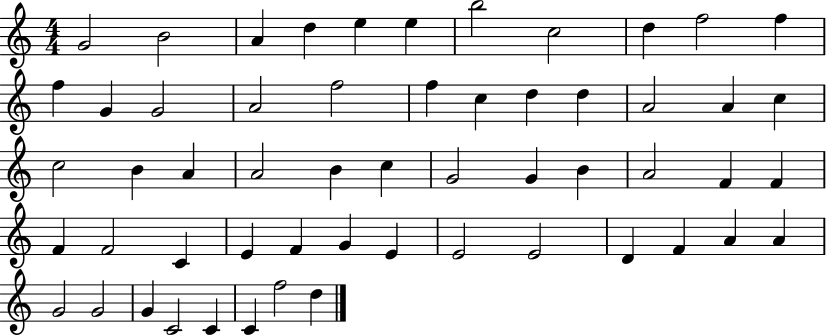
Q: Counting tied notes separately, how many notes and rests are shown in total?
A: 56